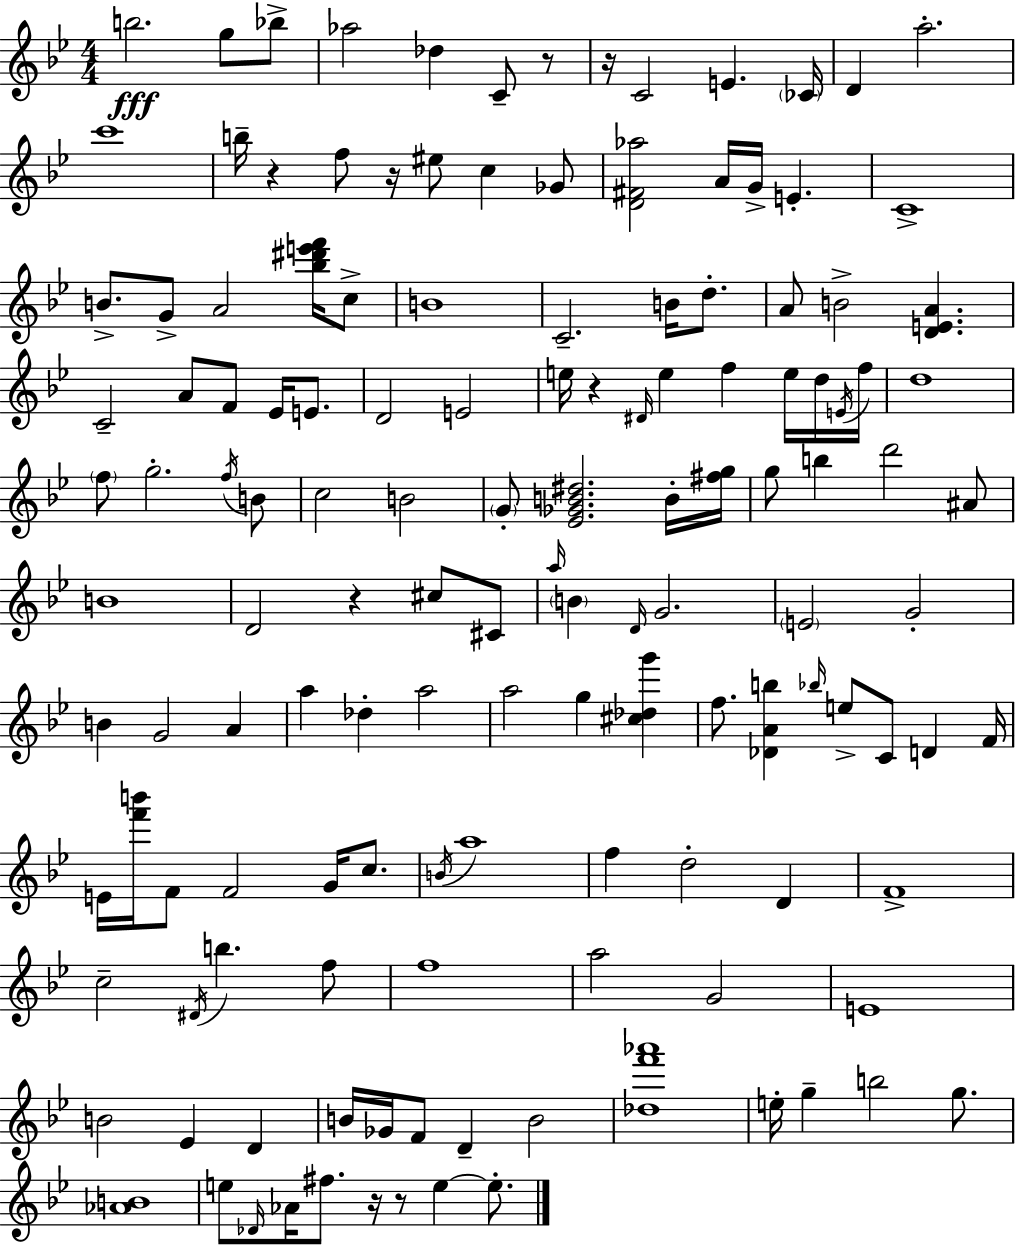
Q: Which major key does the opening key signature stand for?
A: Bb major